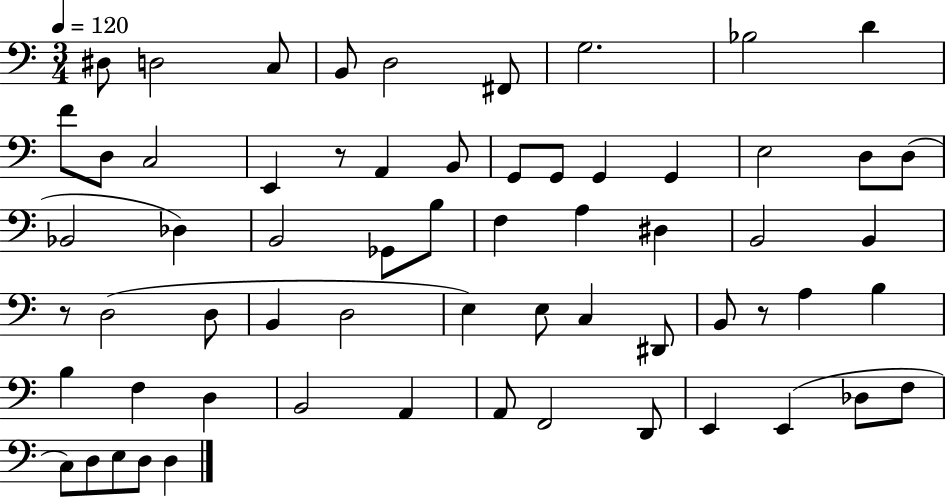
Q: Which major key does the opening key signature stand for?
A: C major